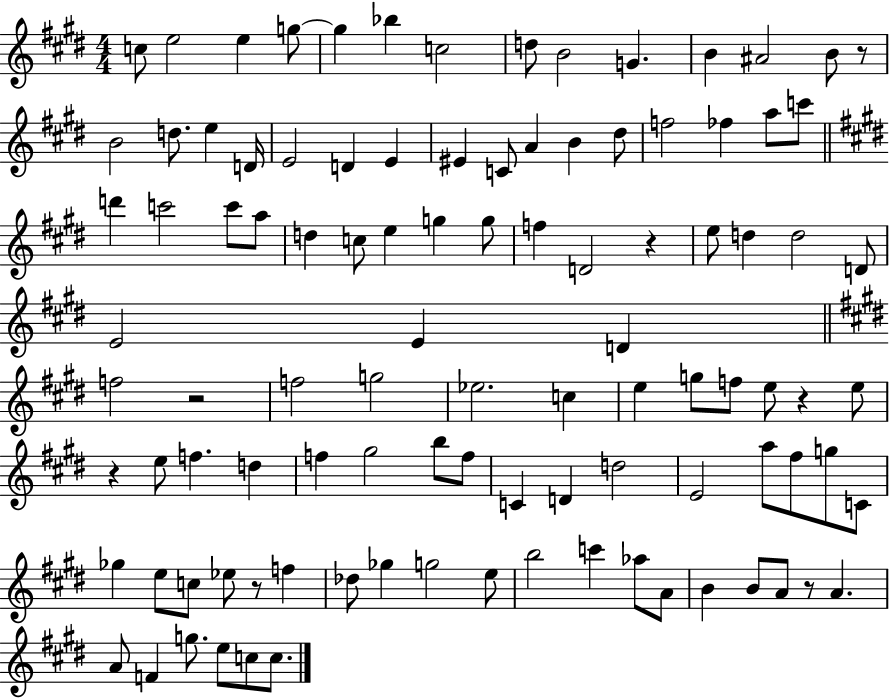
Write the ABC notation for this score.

X:1
T:
M:4/4
L:1/8
K:E
=c e4 e2 =g- | =g2 _b2 =c4 | =d B4 =G3 | B2 ^A4 B z |
B4 =d3/2 e2 =D/2 | E4 =D2 E2 | ^E2 =C A2 B2 d | =f4 _f2 a =c' ||
K:E
=d'2 =c'4 =c' a | =d2 =c e2 =g2 =g | =f2 =D4 z2 | e =d2 =d4 =D |
E4 E2 =D2 ||
K:E
=f4 z4 | =f4 =g4 | _e6 =c2 | e2 =g =f e z2 e |
z2 e =f3 =d2 | =f2 g4 b =f | =C2 =D2 =d4 | E4 a f =g =C |
_g2 e =c _e z =f2 | _d _g2 =g4 e | b4 =c'2 _a =A | B2 B A z A3 |
A =F2 =g3/2 e =c =c3/2 |]